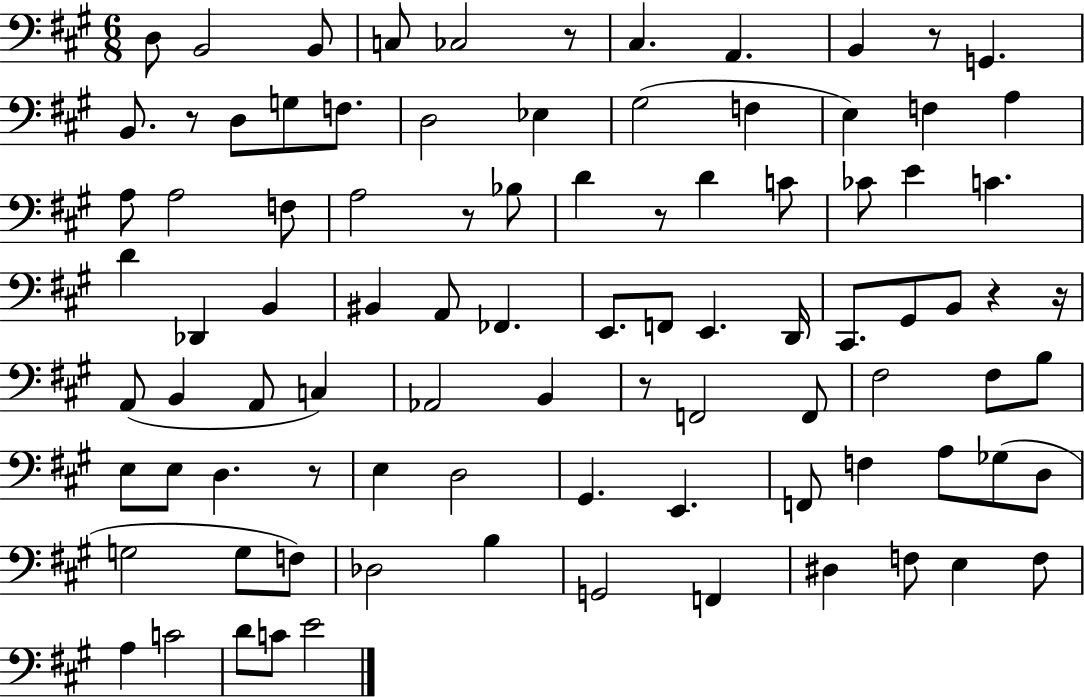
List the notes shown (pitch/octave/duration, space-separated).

D3/e B2/h B2/e C3/e Cb3/h R/e C#3/q. A2/q. B2/q R/e G2/q. B2/e. R/e D3/e G3/e F3/e. D3/h Eb3/q G#3/h F3/q E3/q F3/q A3/q A3/e A3/h F3/e A3/h R/e Bb3/e D4/q R/e D4/q C4/e Cb4/e E4/q C4/q. D4/q Db2/q B2/q B#2/q A2/e Fb2/q. E2/e. F2/e E2/q. D2/s C#2/e. G#2/e B2/e R/q R/s A2/e B2/q A2/e C3/q Ab2/h B2/q R/e F2/h F2/e F#3/h F#3/e B3/e E3/e E3/e D3/q. R/e E3/q D3/h G#2/q. E2/q. F2/e F3/q A3/e Gb3/e D3/e G3/h G3/e F3/e Db3/h B3/q G2/h F2/q D#3/q F3/e E3/q F3/e A3/q C4/h D4/e C4/e E4/h